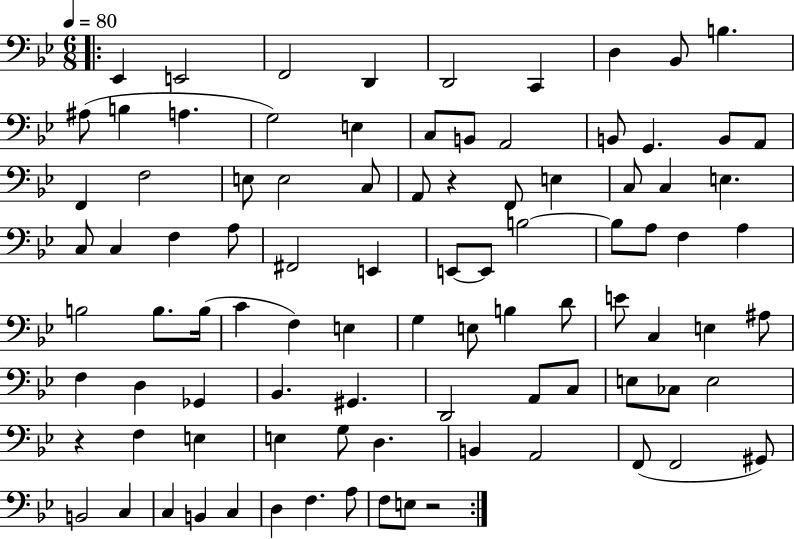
Eb2/q E2/h F2/h D2/q D2/h C2/q D3/q Bb2/e B3/q. A#3/e B3/q A3/q. G3/h E3/q C3/e B2/e A2/h B2/e G2/q. B2/e A2/e F2/q F3/h E3/e E3/h C3/e A2/e R/q F2/e E3/q C3/e C3/q E3/q. C3/e C3/q F3/q A3/e F#2/h E2/q E2/e E2/e B3/h B3/e A3/e F3/q A3/q B3/h B3/e. B3/s C4/q F3/q E3/q G3/q E3/e B3/q D4/e E4/e C3/q E3/q A#3/e F3/q D3/q Gb2/q Bb2/q. G#2/q. D2/h A2/e C3/e E3/e Cb3/e E3/h R/q F3/q E3/q E3/q G3/e D3/q. B2/q A2/h F2/e F2/h G#2/e B2/h C3/q C3/q B2/q C3/q D3/q F3/q. A3/e F3/e E3/e R/h